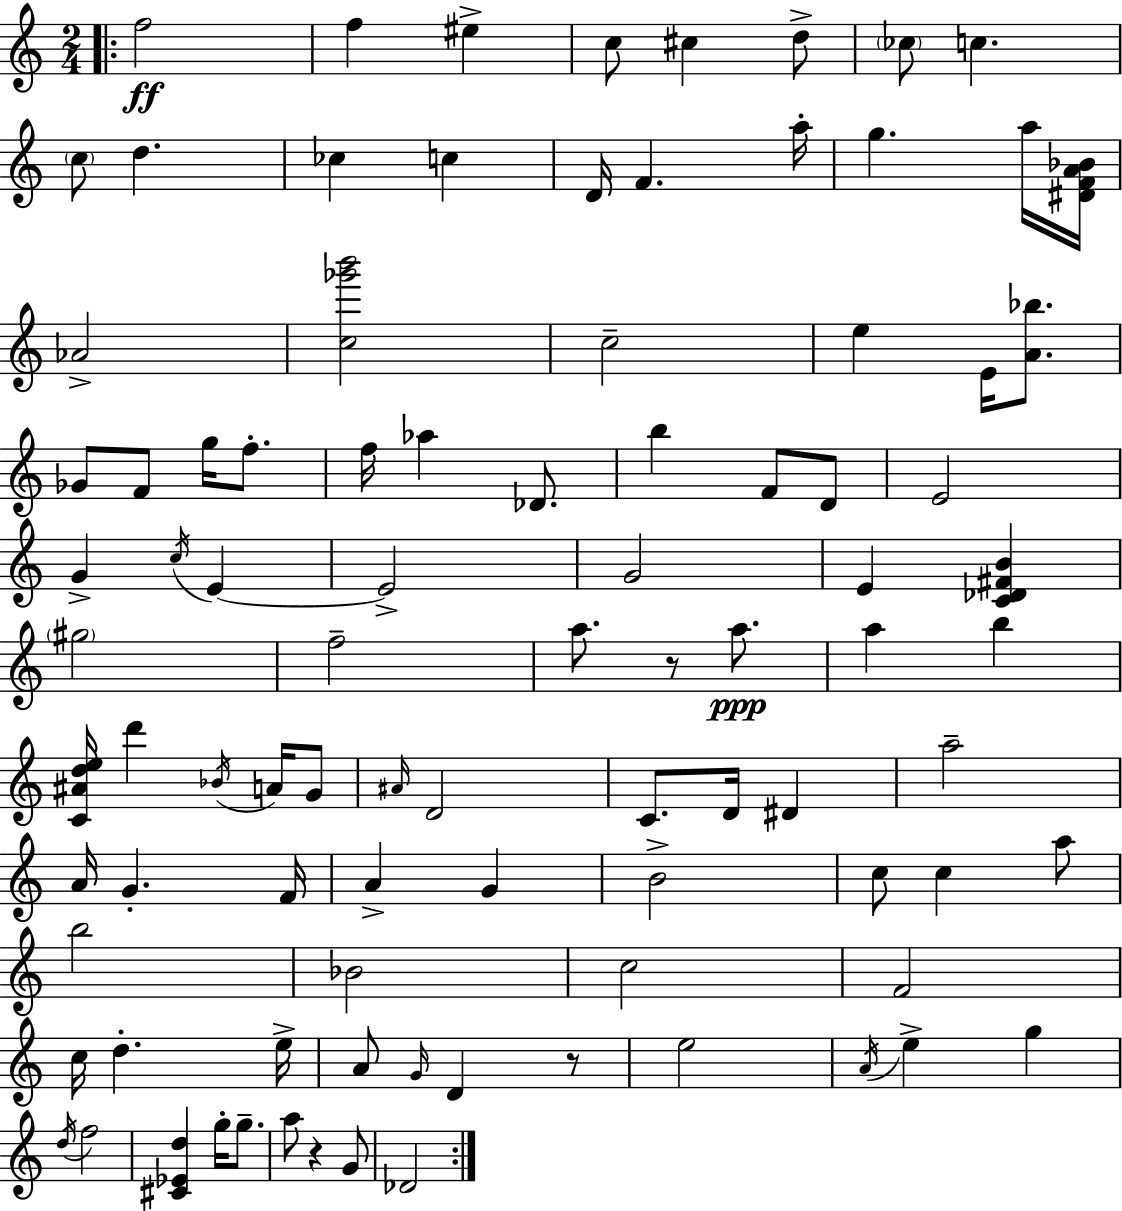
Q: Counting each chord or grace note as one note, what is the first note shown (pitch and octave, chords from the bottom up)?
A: F5